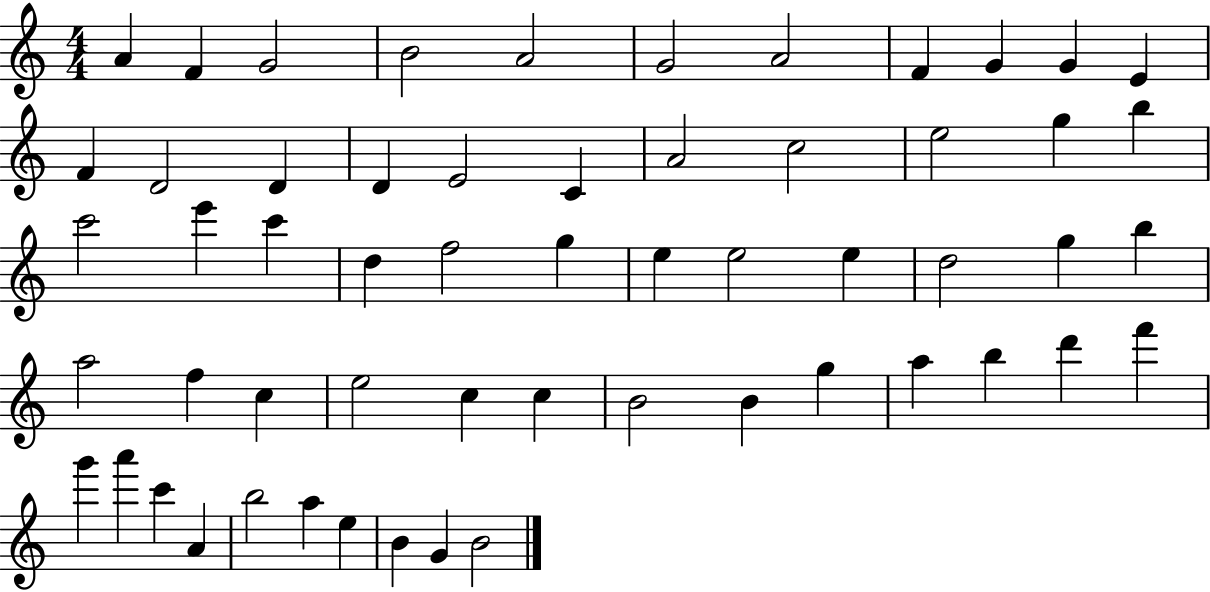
X:1
T:
M:4/4
L:1/8
K:C
A2 F2 G4 | B4 A4 | G4 A4 | F2 G2 G2 E2 |
F2 D4 D2 | D2 E4 C2 | A4 c4 | e4 g2 b2 |
c'4 e'2 c'2 | d2 f4 g2 | e2 e4 e2 | d4 g2 b2 |
a4 f2 c2 | e4 c2 c2 | B4 B2 g2 | a2 b2 d'2 f'2 |
g'2 a'2 c'2 A2 | b4 a2 e2 | B2 G2 B4 |]